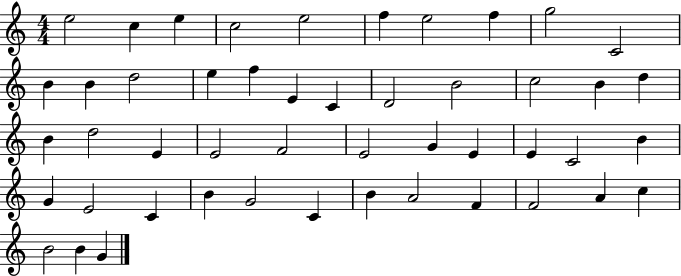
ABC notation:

X:1
T:
M:4/4
L:1/8
K:C
e4 c2 e2 | c4 e4 | f2 e4 f2 | g4 C4 |
B2 B2 d4 | e2 f2 E2 C2 | D4 B4 | c4 B2 d2 |
B2 d4 E2 | E4 F4 | E4 G2 E2 | E2 C4 B2 |
G2 E4 C2 | B2 G4 C2 | B2 A4 F2 | F4 A2 c2 |
B4 B2 G2 |]